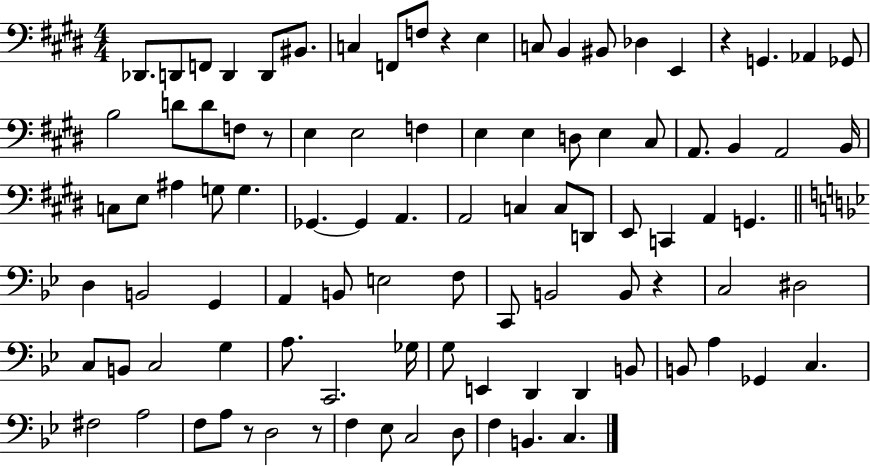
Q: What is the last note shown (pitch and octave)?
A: C3